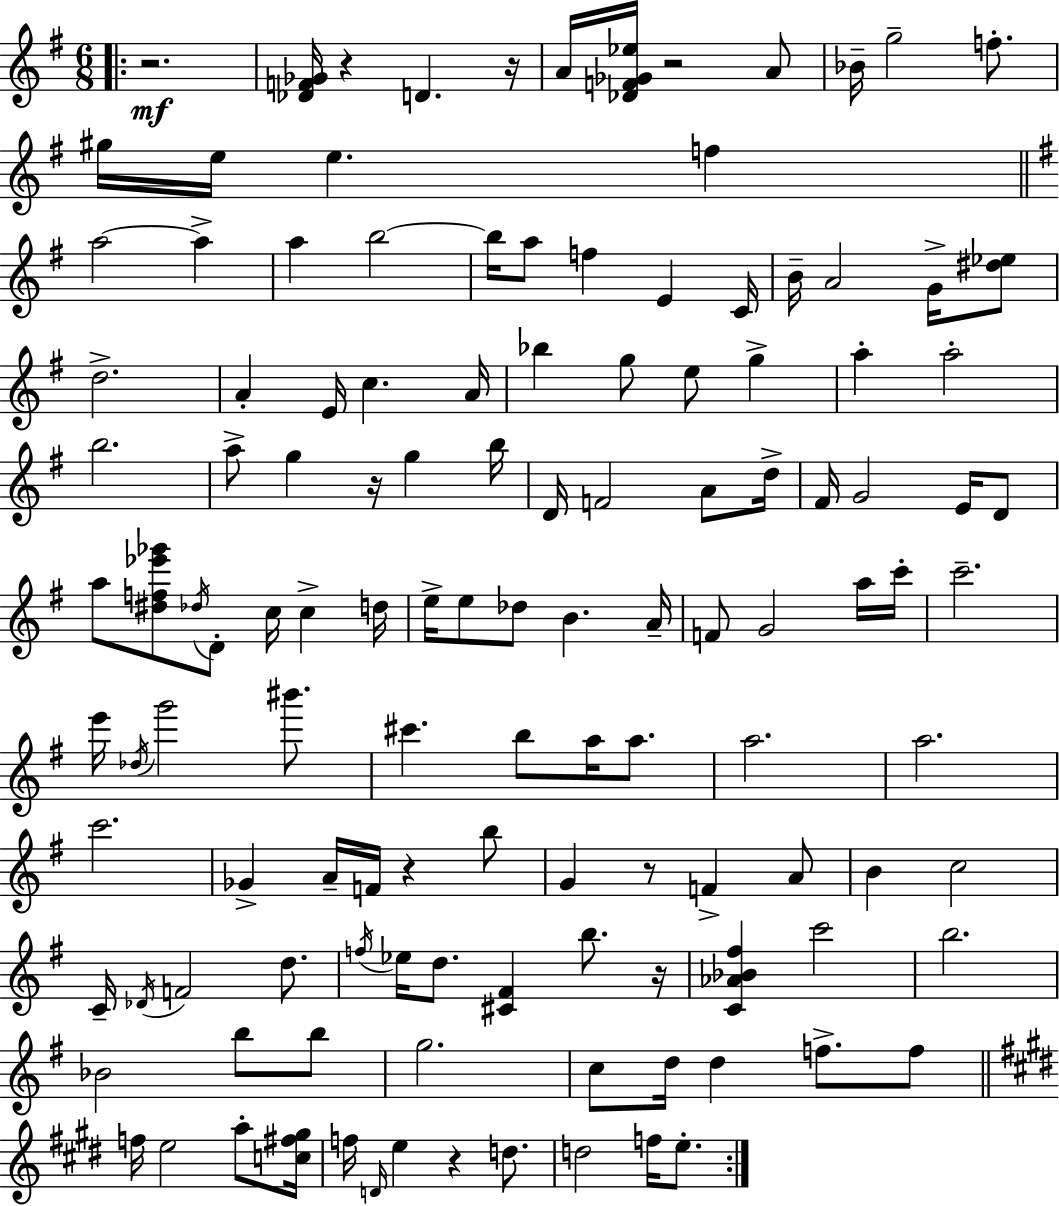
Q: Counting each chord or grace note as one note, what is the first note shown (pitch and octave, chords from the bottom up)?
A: [Db4,F4,Gb4]